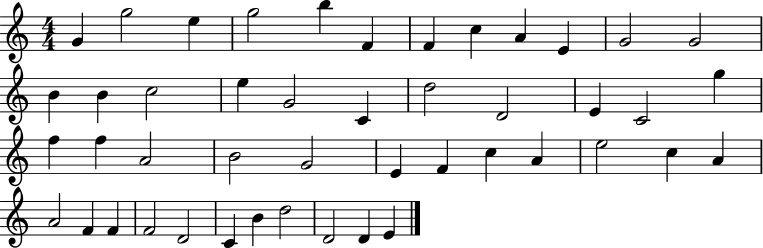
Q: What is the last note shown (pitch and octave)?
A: E4